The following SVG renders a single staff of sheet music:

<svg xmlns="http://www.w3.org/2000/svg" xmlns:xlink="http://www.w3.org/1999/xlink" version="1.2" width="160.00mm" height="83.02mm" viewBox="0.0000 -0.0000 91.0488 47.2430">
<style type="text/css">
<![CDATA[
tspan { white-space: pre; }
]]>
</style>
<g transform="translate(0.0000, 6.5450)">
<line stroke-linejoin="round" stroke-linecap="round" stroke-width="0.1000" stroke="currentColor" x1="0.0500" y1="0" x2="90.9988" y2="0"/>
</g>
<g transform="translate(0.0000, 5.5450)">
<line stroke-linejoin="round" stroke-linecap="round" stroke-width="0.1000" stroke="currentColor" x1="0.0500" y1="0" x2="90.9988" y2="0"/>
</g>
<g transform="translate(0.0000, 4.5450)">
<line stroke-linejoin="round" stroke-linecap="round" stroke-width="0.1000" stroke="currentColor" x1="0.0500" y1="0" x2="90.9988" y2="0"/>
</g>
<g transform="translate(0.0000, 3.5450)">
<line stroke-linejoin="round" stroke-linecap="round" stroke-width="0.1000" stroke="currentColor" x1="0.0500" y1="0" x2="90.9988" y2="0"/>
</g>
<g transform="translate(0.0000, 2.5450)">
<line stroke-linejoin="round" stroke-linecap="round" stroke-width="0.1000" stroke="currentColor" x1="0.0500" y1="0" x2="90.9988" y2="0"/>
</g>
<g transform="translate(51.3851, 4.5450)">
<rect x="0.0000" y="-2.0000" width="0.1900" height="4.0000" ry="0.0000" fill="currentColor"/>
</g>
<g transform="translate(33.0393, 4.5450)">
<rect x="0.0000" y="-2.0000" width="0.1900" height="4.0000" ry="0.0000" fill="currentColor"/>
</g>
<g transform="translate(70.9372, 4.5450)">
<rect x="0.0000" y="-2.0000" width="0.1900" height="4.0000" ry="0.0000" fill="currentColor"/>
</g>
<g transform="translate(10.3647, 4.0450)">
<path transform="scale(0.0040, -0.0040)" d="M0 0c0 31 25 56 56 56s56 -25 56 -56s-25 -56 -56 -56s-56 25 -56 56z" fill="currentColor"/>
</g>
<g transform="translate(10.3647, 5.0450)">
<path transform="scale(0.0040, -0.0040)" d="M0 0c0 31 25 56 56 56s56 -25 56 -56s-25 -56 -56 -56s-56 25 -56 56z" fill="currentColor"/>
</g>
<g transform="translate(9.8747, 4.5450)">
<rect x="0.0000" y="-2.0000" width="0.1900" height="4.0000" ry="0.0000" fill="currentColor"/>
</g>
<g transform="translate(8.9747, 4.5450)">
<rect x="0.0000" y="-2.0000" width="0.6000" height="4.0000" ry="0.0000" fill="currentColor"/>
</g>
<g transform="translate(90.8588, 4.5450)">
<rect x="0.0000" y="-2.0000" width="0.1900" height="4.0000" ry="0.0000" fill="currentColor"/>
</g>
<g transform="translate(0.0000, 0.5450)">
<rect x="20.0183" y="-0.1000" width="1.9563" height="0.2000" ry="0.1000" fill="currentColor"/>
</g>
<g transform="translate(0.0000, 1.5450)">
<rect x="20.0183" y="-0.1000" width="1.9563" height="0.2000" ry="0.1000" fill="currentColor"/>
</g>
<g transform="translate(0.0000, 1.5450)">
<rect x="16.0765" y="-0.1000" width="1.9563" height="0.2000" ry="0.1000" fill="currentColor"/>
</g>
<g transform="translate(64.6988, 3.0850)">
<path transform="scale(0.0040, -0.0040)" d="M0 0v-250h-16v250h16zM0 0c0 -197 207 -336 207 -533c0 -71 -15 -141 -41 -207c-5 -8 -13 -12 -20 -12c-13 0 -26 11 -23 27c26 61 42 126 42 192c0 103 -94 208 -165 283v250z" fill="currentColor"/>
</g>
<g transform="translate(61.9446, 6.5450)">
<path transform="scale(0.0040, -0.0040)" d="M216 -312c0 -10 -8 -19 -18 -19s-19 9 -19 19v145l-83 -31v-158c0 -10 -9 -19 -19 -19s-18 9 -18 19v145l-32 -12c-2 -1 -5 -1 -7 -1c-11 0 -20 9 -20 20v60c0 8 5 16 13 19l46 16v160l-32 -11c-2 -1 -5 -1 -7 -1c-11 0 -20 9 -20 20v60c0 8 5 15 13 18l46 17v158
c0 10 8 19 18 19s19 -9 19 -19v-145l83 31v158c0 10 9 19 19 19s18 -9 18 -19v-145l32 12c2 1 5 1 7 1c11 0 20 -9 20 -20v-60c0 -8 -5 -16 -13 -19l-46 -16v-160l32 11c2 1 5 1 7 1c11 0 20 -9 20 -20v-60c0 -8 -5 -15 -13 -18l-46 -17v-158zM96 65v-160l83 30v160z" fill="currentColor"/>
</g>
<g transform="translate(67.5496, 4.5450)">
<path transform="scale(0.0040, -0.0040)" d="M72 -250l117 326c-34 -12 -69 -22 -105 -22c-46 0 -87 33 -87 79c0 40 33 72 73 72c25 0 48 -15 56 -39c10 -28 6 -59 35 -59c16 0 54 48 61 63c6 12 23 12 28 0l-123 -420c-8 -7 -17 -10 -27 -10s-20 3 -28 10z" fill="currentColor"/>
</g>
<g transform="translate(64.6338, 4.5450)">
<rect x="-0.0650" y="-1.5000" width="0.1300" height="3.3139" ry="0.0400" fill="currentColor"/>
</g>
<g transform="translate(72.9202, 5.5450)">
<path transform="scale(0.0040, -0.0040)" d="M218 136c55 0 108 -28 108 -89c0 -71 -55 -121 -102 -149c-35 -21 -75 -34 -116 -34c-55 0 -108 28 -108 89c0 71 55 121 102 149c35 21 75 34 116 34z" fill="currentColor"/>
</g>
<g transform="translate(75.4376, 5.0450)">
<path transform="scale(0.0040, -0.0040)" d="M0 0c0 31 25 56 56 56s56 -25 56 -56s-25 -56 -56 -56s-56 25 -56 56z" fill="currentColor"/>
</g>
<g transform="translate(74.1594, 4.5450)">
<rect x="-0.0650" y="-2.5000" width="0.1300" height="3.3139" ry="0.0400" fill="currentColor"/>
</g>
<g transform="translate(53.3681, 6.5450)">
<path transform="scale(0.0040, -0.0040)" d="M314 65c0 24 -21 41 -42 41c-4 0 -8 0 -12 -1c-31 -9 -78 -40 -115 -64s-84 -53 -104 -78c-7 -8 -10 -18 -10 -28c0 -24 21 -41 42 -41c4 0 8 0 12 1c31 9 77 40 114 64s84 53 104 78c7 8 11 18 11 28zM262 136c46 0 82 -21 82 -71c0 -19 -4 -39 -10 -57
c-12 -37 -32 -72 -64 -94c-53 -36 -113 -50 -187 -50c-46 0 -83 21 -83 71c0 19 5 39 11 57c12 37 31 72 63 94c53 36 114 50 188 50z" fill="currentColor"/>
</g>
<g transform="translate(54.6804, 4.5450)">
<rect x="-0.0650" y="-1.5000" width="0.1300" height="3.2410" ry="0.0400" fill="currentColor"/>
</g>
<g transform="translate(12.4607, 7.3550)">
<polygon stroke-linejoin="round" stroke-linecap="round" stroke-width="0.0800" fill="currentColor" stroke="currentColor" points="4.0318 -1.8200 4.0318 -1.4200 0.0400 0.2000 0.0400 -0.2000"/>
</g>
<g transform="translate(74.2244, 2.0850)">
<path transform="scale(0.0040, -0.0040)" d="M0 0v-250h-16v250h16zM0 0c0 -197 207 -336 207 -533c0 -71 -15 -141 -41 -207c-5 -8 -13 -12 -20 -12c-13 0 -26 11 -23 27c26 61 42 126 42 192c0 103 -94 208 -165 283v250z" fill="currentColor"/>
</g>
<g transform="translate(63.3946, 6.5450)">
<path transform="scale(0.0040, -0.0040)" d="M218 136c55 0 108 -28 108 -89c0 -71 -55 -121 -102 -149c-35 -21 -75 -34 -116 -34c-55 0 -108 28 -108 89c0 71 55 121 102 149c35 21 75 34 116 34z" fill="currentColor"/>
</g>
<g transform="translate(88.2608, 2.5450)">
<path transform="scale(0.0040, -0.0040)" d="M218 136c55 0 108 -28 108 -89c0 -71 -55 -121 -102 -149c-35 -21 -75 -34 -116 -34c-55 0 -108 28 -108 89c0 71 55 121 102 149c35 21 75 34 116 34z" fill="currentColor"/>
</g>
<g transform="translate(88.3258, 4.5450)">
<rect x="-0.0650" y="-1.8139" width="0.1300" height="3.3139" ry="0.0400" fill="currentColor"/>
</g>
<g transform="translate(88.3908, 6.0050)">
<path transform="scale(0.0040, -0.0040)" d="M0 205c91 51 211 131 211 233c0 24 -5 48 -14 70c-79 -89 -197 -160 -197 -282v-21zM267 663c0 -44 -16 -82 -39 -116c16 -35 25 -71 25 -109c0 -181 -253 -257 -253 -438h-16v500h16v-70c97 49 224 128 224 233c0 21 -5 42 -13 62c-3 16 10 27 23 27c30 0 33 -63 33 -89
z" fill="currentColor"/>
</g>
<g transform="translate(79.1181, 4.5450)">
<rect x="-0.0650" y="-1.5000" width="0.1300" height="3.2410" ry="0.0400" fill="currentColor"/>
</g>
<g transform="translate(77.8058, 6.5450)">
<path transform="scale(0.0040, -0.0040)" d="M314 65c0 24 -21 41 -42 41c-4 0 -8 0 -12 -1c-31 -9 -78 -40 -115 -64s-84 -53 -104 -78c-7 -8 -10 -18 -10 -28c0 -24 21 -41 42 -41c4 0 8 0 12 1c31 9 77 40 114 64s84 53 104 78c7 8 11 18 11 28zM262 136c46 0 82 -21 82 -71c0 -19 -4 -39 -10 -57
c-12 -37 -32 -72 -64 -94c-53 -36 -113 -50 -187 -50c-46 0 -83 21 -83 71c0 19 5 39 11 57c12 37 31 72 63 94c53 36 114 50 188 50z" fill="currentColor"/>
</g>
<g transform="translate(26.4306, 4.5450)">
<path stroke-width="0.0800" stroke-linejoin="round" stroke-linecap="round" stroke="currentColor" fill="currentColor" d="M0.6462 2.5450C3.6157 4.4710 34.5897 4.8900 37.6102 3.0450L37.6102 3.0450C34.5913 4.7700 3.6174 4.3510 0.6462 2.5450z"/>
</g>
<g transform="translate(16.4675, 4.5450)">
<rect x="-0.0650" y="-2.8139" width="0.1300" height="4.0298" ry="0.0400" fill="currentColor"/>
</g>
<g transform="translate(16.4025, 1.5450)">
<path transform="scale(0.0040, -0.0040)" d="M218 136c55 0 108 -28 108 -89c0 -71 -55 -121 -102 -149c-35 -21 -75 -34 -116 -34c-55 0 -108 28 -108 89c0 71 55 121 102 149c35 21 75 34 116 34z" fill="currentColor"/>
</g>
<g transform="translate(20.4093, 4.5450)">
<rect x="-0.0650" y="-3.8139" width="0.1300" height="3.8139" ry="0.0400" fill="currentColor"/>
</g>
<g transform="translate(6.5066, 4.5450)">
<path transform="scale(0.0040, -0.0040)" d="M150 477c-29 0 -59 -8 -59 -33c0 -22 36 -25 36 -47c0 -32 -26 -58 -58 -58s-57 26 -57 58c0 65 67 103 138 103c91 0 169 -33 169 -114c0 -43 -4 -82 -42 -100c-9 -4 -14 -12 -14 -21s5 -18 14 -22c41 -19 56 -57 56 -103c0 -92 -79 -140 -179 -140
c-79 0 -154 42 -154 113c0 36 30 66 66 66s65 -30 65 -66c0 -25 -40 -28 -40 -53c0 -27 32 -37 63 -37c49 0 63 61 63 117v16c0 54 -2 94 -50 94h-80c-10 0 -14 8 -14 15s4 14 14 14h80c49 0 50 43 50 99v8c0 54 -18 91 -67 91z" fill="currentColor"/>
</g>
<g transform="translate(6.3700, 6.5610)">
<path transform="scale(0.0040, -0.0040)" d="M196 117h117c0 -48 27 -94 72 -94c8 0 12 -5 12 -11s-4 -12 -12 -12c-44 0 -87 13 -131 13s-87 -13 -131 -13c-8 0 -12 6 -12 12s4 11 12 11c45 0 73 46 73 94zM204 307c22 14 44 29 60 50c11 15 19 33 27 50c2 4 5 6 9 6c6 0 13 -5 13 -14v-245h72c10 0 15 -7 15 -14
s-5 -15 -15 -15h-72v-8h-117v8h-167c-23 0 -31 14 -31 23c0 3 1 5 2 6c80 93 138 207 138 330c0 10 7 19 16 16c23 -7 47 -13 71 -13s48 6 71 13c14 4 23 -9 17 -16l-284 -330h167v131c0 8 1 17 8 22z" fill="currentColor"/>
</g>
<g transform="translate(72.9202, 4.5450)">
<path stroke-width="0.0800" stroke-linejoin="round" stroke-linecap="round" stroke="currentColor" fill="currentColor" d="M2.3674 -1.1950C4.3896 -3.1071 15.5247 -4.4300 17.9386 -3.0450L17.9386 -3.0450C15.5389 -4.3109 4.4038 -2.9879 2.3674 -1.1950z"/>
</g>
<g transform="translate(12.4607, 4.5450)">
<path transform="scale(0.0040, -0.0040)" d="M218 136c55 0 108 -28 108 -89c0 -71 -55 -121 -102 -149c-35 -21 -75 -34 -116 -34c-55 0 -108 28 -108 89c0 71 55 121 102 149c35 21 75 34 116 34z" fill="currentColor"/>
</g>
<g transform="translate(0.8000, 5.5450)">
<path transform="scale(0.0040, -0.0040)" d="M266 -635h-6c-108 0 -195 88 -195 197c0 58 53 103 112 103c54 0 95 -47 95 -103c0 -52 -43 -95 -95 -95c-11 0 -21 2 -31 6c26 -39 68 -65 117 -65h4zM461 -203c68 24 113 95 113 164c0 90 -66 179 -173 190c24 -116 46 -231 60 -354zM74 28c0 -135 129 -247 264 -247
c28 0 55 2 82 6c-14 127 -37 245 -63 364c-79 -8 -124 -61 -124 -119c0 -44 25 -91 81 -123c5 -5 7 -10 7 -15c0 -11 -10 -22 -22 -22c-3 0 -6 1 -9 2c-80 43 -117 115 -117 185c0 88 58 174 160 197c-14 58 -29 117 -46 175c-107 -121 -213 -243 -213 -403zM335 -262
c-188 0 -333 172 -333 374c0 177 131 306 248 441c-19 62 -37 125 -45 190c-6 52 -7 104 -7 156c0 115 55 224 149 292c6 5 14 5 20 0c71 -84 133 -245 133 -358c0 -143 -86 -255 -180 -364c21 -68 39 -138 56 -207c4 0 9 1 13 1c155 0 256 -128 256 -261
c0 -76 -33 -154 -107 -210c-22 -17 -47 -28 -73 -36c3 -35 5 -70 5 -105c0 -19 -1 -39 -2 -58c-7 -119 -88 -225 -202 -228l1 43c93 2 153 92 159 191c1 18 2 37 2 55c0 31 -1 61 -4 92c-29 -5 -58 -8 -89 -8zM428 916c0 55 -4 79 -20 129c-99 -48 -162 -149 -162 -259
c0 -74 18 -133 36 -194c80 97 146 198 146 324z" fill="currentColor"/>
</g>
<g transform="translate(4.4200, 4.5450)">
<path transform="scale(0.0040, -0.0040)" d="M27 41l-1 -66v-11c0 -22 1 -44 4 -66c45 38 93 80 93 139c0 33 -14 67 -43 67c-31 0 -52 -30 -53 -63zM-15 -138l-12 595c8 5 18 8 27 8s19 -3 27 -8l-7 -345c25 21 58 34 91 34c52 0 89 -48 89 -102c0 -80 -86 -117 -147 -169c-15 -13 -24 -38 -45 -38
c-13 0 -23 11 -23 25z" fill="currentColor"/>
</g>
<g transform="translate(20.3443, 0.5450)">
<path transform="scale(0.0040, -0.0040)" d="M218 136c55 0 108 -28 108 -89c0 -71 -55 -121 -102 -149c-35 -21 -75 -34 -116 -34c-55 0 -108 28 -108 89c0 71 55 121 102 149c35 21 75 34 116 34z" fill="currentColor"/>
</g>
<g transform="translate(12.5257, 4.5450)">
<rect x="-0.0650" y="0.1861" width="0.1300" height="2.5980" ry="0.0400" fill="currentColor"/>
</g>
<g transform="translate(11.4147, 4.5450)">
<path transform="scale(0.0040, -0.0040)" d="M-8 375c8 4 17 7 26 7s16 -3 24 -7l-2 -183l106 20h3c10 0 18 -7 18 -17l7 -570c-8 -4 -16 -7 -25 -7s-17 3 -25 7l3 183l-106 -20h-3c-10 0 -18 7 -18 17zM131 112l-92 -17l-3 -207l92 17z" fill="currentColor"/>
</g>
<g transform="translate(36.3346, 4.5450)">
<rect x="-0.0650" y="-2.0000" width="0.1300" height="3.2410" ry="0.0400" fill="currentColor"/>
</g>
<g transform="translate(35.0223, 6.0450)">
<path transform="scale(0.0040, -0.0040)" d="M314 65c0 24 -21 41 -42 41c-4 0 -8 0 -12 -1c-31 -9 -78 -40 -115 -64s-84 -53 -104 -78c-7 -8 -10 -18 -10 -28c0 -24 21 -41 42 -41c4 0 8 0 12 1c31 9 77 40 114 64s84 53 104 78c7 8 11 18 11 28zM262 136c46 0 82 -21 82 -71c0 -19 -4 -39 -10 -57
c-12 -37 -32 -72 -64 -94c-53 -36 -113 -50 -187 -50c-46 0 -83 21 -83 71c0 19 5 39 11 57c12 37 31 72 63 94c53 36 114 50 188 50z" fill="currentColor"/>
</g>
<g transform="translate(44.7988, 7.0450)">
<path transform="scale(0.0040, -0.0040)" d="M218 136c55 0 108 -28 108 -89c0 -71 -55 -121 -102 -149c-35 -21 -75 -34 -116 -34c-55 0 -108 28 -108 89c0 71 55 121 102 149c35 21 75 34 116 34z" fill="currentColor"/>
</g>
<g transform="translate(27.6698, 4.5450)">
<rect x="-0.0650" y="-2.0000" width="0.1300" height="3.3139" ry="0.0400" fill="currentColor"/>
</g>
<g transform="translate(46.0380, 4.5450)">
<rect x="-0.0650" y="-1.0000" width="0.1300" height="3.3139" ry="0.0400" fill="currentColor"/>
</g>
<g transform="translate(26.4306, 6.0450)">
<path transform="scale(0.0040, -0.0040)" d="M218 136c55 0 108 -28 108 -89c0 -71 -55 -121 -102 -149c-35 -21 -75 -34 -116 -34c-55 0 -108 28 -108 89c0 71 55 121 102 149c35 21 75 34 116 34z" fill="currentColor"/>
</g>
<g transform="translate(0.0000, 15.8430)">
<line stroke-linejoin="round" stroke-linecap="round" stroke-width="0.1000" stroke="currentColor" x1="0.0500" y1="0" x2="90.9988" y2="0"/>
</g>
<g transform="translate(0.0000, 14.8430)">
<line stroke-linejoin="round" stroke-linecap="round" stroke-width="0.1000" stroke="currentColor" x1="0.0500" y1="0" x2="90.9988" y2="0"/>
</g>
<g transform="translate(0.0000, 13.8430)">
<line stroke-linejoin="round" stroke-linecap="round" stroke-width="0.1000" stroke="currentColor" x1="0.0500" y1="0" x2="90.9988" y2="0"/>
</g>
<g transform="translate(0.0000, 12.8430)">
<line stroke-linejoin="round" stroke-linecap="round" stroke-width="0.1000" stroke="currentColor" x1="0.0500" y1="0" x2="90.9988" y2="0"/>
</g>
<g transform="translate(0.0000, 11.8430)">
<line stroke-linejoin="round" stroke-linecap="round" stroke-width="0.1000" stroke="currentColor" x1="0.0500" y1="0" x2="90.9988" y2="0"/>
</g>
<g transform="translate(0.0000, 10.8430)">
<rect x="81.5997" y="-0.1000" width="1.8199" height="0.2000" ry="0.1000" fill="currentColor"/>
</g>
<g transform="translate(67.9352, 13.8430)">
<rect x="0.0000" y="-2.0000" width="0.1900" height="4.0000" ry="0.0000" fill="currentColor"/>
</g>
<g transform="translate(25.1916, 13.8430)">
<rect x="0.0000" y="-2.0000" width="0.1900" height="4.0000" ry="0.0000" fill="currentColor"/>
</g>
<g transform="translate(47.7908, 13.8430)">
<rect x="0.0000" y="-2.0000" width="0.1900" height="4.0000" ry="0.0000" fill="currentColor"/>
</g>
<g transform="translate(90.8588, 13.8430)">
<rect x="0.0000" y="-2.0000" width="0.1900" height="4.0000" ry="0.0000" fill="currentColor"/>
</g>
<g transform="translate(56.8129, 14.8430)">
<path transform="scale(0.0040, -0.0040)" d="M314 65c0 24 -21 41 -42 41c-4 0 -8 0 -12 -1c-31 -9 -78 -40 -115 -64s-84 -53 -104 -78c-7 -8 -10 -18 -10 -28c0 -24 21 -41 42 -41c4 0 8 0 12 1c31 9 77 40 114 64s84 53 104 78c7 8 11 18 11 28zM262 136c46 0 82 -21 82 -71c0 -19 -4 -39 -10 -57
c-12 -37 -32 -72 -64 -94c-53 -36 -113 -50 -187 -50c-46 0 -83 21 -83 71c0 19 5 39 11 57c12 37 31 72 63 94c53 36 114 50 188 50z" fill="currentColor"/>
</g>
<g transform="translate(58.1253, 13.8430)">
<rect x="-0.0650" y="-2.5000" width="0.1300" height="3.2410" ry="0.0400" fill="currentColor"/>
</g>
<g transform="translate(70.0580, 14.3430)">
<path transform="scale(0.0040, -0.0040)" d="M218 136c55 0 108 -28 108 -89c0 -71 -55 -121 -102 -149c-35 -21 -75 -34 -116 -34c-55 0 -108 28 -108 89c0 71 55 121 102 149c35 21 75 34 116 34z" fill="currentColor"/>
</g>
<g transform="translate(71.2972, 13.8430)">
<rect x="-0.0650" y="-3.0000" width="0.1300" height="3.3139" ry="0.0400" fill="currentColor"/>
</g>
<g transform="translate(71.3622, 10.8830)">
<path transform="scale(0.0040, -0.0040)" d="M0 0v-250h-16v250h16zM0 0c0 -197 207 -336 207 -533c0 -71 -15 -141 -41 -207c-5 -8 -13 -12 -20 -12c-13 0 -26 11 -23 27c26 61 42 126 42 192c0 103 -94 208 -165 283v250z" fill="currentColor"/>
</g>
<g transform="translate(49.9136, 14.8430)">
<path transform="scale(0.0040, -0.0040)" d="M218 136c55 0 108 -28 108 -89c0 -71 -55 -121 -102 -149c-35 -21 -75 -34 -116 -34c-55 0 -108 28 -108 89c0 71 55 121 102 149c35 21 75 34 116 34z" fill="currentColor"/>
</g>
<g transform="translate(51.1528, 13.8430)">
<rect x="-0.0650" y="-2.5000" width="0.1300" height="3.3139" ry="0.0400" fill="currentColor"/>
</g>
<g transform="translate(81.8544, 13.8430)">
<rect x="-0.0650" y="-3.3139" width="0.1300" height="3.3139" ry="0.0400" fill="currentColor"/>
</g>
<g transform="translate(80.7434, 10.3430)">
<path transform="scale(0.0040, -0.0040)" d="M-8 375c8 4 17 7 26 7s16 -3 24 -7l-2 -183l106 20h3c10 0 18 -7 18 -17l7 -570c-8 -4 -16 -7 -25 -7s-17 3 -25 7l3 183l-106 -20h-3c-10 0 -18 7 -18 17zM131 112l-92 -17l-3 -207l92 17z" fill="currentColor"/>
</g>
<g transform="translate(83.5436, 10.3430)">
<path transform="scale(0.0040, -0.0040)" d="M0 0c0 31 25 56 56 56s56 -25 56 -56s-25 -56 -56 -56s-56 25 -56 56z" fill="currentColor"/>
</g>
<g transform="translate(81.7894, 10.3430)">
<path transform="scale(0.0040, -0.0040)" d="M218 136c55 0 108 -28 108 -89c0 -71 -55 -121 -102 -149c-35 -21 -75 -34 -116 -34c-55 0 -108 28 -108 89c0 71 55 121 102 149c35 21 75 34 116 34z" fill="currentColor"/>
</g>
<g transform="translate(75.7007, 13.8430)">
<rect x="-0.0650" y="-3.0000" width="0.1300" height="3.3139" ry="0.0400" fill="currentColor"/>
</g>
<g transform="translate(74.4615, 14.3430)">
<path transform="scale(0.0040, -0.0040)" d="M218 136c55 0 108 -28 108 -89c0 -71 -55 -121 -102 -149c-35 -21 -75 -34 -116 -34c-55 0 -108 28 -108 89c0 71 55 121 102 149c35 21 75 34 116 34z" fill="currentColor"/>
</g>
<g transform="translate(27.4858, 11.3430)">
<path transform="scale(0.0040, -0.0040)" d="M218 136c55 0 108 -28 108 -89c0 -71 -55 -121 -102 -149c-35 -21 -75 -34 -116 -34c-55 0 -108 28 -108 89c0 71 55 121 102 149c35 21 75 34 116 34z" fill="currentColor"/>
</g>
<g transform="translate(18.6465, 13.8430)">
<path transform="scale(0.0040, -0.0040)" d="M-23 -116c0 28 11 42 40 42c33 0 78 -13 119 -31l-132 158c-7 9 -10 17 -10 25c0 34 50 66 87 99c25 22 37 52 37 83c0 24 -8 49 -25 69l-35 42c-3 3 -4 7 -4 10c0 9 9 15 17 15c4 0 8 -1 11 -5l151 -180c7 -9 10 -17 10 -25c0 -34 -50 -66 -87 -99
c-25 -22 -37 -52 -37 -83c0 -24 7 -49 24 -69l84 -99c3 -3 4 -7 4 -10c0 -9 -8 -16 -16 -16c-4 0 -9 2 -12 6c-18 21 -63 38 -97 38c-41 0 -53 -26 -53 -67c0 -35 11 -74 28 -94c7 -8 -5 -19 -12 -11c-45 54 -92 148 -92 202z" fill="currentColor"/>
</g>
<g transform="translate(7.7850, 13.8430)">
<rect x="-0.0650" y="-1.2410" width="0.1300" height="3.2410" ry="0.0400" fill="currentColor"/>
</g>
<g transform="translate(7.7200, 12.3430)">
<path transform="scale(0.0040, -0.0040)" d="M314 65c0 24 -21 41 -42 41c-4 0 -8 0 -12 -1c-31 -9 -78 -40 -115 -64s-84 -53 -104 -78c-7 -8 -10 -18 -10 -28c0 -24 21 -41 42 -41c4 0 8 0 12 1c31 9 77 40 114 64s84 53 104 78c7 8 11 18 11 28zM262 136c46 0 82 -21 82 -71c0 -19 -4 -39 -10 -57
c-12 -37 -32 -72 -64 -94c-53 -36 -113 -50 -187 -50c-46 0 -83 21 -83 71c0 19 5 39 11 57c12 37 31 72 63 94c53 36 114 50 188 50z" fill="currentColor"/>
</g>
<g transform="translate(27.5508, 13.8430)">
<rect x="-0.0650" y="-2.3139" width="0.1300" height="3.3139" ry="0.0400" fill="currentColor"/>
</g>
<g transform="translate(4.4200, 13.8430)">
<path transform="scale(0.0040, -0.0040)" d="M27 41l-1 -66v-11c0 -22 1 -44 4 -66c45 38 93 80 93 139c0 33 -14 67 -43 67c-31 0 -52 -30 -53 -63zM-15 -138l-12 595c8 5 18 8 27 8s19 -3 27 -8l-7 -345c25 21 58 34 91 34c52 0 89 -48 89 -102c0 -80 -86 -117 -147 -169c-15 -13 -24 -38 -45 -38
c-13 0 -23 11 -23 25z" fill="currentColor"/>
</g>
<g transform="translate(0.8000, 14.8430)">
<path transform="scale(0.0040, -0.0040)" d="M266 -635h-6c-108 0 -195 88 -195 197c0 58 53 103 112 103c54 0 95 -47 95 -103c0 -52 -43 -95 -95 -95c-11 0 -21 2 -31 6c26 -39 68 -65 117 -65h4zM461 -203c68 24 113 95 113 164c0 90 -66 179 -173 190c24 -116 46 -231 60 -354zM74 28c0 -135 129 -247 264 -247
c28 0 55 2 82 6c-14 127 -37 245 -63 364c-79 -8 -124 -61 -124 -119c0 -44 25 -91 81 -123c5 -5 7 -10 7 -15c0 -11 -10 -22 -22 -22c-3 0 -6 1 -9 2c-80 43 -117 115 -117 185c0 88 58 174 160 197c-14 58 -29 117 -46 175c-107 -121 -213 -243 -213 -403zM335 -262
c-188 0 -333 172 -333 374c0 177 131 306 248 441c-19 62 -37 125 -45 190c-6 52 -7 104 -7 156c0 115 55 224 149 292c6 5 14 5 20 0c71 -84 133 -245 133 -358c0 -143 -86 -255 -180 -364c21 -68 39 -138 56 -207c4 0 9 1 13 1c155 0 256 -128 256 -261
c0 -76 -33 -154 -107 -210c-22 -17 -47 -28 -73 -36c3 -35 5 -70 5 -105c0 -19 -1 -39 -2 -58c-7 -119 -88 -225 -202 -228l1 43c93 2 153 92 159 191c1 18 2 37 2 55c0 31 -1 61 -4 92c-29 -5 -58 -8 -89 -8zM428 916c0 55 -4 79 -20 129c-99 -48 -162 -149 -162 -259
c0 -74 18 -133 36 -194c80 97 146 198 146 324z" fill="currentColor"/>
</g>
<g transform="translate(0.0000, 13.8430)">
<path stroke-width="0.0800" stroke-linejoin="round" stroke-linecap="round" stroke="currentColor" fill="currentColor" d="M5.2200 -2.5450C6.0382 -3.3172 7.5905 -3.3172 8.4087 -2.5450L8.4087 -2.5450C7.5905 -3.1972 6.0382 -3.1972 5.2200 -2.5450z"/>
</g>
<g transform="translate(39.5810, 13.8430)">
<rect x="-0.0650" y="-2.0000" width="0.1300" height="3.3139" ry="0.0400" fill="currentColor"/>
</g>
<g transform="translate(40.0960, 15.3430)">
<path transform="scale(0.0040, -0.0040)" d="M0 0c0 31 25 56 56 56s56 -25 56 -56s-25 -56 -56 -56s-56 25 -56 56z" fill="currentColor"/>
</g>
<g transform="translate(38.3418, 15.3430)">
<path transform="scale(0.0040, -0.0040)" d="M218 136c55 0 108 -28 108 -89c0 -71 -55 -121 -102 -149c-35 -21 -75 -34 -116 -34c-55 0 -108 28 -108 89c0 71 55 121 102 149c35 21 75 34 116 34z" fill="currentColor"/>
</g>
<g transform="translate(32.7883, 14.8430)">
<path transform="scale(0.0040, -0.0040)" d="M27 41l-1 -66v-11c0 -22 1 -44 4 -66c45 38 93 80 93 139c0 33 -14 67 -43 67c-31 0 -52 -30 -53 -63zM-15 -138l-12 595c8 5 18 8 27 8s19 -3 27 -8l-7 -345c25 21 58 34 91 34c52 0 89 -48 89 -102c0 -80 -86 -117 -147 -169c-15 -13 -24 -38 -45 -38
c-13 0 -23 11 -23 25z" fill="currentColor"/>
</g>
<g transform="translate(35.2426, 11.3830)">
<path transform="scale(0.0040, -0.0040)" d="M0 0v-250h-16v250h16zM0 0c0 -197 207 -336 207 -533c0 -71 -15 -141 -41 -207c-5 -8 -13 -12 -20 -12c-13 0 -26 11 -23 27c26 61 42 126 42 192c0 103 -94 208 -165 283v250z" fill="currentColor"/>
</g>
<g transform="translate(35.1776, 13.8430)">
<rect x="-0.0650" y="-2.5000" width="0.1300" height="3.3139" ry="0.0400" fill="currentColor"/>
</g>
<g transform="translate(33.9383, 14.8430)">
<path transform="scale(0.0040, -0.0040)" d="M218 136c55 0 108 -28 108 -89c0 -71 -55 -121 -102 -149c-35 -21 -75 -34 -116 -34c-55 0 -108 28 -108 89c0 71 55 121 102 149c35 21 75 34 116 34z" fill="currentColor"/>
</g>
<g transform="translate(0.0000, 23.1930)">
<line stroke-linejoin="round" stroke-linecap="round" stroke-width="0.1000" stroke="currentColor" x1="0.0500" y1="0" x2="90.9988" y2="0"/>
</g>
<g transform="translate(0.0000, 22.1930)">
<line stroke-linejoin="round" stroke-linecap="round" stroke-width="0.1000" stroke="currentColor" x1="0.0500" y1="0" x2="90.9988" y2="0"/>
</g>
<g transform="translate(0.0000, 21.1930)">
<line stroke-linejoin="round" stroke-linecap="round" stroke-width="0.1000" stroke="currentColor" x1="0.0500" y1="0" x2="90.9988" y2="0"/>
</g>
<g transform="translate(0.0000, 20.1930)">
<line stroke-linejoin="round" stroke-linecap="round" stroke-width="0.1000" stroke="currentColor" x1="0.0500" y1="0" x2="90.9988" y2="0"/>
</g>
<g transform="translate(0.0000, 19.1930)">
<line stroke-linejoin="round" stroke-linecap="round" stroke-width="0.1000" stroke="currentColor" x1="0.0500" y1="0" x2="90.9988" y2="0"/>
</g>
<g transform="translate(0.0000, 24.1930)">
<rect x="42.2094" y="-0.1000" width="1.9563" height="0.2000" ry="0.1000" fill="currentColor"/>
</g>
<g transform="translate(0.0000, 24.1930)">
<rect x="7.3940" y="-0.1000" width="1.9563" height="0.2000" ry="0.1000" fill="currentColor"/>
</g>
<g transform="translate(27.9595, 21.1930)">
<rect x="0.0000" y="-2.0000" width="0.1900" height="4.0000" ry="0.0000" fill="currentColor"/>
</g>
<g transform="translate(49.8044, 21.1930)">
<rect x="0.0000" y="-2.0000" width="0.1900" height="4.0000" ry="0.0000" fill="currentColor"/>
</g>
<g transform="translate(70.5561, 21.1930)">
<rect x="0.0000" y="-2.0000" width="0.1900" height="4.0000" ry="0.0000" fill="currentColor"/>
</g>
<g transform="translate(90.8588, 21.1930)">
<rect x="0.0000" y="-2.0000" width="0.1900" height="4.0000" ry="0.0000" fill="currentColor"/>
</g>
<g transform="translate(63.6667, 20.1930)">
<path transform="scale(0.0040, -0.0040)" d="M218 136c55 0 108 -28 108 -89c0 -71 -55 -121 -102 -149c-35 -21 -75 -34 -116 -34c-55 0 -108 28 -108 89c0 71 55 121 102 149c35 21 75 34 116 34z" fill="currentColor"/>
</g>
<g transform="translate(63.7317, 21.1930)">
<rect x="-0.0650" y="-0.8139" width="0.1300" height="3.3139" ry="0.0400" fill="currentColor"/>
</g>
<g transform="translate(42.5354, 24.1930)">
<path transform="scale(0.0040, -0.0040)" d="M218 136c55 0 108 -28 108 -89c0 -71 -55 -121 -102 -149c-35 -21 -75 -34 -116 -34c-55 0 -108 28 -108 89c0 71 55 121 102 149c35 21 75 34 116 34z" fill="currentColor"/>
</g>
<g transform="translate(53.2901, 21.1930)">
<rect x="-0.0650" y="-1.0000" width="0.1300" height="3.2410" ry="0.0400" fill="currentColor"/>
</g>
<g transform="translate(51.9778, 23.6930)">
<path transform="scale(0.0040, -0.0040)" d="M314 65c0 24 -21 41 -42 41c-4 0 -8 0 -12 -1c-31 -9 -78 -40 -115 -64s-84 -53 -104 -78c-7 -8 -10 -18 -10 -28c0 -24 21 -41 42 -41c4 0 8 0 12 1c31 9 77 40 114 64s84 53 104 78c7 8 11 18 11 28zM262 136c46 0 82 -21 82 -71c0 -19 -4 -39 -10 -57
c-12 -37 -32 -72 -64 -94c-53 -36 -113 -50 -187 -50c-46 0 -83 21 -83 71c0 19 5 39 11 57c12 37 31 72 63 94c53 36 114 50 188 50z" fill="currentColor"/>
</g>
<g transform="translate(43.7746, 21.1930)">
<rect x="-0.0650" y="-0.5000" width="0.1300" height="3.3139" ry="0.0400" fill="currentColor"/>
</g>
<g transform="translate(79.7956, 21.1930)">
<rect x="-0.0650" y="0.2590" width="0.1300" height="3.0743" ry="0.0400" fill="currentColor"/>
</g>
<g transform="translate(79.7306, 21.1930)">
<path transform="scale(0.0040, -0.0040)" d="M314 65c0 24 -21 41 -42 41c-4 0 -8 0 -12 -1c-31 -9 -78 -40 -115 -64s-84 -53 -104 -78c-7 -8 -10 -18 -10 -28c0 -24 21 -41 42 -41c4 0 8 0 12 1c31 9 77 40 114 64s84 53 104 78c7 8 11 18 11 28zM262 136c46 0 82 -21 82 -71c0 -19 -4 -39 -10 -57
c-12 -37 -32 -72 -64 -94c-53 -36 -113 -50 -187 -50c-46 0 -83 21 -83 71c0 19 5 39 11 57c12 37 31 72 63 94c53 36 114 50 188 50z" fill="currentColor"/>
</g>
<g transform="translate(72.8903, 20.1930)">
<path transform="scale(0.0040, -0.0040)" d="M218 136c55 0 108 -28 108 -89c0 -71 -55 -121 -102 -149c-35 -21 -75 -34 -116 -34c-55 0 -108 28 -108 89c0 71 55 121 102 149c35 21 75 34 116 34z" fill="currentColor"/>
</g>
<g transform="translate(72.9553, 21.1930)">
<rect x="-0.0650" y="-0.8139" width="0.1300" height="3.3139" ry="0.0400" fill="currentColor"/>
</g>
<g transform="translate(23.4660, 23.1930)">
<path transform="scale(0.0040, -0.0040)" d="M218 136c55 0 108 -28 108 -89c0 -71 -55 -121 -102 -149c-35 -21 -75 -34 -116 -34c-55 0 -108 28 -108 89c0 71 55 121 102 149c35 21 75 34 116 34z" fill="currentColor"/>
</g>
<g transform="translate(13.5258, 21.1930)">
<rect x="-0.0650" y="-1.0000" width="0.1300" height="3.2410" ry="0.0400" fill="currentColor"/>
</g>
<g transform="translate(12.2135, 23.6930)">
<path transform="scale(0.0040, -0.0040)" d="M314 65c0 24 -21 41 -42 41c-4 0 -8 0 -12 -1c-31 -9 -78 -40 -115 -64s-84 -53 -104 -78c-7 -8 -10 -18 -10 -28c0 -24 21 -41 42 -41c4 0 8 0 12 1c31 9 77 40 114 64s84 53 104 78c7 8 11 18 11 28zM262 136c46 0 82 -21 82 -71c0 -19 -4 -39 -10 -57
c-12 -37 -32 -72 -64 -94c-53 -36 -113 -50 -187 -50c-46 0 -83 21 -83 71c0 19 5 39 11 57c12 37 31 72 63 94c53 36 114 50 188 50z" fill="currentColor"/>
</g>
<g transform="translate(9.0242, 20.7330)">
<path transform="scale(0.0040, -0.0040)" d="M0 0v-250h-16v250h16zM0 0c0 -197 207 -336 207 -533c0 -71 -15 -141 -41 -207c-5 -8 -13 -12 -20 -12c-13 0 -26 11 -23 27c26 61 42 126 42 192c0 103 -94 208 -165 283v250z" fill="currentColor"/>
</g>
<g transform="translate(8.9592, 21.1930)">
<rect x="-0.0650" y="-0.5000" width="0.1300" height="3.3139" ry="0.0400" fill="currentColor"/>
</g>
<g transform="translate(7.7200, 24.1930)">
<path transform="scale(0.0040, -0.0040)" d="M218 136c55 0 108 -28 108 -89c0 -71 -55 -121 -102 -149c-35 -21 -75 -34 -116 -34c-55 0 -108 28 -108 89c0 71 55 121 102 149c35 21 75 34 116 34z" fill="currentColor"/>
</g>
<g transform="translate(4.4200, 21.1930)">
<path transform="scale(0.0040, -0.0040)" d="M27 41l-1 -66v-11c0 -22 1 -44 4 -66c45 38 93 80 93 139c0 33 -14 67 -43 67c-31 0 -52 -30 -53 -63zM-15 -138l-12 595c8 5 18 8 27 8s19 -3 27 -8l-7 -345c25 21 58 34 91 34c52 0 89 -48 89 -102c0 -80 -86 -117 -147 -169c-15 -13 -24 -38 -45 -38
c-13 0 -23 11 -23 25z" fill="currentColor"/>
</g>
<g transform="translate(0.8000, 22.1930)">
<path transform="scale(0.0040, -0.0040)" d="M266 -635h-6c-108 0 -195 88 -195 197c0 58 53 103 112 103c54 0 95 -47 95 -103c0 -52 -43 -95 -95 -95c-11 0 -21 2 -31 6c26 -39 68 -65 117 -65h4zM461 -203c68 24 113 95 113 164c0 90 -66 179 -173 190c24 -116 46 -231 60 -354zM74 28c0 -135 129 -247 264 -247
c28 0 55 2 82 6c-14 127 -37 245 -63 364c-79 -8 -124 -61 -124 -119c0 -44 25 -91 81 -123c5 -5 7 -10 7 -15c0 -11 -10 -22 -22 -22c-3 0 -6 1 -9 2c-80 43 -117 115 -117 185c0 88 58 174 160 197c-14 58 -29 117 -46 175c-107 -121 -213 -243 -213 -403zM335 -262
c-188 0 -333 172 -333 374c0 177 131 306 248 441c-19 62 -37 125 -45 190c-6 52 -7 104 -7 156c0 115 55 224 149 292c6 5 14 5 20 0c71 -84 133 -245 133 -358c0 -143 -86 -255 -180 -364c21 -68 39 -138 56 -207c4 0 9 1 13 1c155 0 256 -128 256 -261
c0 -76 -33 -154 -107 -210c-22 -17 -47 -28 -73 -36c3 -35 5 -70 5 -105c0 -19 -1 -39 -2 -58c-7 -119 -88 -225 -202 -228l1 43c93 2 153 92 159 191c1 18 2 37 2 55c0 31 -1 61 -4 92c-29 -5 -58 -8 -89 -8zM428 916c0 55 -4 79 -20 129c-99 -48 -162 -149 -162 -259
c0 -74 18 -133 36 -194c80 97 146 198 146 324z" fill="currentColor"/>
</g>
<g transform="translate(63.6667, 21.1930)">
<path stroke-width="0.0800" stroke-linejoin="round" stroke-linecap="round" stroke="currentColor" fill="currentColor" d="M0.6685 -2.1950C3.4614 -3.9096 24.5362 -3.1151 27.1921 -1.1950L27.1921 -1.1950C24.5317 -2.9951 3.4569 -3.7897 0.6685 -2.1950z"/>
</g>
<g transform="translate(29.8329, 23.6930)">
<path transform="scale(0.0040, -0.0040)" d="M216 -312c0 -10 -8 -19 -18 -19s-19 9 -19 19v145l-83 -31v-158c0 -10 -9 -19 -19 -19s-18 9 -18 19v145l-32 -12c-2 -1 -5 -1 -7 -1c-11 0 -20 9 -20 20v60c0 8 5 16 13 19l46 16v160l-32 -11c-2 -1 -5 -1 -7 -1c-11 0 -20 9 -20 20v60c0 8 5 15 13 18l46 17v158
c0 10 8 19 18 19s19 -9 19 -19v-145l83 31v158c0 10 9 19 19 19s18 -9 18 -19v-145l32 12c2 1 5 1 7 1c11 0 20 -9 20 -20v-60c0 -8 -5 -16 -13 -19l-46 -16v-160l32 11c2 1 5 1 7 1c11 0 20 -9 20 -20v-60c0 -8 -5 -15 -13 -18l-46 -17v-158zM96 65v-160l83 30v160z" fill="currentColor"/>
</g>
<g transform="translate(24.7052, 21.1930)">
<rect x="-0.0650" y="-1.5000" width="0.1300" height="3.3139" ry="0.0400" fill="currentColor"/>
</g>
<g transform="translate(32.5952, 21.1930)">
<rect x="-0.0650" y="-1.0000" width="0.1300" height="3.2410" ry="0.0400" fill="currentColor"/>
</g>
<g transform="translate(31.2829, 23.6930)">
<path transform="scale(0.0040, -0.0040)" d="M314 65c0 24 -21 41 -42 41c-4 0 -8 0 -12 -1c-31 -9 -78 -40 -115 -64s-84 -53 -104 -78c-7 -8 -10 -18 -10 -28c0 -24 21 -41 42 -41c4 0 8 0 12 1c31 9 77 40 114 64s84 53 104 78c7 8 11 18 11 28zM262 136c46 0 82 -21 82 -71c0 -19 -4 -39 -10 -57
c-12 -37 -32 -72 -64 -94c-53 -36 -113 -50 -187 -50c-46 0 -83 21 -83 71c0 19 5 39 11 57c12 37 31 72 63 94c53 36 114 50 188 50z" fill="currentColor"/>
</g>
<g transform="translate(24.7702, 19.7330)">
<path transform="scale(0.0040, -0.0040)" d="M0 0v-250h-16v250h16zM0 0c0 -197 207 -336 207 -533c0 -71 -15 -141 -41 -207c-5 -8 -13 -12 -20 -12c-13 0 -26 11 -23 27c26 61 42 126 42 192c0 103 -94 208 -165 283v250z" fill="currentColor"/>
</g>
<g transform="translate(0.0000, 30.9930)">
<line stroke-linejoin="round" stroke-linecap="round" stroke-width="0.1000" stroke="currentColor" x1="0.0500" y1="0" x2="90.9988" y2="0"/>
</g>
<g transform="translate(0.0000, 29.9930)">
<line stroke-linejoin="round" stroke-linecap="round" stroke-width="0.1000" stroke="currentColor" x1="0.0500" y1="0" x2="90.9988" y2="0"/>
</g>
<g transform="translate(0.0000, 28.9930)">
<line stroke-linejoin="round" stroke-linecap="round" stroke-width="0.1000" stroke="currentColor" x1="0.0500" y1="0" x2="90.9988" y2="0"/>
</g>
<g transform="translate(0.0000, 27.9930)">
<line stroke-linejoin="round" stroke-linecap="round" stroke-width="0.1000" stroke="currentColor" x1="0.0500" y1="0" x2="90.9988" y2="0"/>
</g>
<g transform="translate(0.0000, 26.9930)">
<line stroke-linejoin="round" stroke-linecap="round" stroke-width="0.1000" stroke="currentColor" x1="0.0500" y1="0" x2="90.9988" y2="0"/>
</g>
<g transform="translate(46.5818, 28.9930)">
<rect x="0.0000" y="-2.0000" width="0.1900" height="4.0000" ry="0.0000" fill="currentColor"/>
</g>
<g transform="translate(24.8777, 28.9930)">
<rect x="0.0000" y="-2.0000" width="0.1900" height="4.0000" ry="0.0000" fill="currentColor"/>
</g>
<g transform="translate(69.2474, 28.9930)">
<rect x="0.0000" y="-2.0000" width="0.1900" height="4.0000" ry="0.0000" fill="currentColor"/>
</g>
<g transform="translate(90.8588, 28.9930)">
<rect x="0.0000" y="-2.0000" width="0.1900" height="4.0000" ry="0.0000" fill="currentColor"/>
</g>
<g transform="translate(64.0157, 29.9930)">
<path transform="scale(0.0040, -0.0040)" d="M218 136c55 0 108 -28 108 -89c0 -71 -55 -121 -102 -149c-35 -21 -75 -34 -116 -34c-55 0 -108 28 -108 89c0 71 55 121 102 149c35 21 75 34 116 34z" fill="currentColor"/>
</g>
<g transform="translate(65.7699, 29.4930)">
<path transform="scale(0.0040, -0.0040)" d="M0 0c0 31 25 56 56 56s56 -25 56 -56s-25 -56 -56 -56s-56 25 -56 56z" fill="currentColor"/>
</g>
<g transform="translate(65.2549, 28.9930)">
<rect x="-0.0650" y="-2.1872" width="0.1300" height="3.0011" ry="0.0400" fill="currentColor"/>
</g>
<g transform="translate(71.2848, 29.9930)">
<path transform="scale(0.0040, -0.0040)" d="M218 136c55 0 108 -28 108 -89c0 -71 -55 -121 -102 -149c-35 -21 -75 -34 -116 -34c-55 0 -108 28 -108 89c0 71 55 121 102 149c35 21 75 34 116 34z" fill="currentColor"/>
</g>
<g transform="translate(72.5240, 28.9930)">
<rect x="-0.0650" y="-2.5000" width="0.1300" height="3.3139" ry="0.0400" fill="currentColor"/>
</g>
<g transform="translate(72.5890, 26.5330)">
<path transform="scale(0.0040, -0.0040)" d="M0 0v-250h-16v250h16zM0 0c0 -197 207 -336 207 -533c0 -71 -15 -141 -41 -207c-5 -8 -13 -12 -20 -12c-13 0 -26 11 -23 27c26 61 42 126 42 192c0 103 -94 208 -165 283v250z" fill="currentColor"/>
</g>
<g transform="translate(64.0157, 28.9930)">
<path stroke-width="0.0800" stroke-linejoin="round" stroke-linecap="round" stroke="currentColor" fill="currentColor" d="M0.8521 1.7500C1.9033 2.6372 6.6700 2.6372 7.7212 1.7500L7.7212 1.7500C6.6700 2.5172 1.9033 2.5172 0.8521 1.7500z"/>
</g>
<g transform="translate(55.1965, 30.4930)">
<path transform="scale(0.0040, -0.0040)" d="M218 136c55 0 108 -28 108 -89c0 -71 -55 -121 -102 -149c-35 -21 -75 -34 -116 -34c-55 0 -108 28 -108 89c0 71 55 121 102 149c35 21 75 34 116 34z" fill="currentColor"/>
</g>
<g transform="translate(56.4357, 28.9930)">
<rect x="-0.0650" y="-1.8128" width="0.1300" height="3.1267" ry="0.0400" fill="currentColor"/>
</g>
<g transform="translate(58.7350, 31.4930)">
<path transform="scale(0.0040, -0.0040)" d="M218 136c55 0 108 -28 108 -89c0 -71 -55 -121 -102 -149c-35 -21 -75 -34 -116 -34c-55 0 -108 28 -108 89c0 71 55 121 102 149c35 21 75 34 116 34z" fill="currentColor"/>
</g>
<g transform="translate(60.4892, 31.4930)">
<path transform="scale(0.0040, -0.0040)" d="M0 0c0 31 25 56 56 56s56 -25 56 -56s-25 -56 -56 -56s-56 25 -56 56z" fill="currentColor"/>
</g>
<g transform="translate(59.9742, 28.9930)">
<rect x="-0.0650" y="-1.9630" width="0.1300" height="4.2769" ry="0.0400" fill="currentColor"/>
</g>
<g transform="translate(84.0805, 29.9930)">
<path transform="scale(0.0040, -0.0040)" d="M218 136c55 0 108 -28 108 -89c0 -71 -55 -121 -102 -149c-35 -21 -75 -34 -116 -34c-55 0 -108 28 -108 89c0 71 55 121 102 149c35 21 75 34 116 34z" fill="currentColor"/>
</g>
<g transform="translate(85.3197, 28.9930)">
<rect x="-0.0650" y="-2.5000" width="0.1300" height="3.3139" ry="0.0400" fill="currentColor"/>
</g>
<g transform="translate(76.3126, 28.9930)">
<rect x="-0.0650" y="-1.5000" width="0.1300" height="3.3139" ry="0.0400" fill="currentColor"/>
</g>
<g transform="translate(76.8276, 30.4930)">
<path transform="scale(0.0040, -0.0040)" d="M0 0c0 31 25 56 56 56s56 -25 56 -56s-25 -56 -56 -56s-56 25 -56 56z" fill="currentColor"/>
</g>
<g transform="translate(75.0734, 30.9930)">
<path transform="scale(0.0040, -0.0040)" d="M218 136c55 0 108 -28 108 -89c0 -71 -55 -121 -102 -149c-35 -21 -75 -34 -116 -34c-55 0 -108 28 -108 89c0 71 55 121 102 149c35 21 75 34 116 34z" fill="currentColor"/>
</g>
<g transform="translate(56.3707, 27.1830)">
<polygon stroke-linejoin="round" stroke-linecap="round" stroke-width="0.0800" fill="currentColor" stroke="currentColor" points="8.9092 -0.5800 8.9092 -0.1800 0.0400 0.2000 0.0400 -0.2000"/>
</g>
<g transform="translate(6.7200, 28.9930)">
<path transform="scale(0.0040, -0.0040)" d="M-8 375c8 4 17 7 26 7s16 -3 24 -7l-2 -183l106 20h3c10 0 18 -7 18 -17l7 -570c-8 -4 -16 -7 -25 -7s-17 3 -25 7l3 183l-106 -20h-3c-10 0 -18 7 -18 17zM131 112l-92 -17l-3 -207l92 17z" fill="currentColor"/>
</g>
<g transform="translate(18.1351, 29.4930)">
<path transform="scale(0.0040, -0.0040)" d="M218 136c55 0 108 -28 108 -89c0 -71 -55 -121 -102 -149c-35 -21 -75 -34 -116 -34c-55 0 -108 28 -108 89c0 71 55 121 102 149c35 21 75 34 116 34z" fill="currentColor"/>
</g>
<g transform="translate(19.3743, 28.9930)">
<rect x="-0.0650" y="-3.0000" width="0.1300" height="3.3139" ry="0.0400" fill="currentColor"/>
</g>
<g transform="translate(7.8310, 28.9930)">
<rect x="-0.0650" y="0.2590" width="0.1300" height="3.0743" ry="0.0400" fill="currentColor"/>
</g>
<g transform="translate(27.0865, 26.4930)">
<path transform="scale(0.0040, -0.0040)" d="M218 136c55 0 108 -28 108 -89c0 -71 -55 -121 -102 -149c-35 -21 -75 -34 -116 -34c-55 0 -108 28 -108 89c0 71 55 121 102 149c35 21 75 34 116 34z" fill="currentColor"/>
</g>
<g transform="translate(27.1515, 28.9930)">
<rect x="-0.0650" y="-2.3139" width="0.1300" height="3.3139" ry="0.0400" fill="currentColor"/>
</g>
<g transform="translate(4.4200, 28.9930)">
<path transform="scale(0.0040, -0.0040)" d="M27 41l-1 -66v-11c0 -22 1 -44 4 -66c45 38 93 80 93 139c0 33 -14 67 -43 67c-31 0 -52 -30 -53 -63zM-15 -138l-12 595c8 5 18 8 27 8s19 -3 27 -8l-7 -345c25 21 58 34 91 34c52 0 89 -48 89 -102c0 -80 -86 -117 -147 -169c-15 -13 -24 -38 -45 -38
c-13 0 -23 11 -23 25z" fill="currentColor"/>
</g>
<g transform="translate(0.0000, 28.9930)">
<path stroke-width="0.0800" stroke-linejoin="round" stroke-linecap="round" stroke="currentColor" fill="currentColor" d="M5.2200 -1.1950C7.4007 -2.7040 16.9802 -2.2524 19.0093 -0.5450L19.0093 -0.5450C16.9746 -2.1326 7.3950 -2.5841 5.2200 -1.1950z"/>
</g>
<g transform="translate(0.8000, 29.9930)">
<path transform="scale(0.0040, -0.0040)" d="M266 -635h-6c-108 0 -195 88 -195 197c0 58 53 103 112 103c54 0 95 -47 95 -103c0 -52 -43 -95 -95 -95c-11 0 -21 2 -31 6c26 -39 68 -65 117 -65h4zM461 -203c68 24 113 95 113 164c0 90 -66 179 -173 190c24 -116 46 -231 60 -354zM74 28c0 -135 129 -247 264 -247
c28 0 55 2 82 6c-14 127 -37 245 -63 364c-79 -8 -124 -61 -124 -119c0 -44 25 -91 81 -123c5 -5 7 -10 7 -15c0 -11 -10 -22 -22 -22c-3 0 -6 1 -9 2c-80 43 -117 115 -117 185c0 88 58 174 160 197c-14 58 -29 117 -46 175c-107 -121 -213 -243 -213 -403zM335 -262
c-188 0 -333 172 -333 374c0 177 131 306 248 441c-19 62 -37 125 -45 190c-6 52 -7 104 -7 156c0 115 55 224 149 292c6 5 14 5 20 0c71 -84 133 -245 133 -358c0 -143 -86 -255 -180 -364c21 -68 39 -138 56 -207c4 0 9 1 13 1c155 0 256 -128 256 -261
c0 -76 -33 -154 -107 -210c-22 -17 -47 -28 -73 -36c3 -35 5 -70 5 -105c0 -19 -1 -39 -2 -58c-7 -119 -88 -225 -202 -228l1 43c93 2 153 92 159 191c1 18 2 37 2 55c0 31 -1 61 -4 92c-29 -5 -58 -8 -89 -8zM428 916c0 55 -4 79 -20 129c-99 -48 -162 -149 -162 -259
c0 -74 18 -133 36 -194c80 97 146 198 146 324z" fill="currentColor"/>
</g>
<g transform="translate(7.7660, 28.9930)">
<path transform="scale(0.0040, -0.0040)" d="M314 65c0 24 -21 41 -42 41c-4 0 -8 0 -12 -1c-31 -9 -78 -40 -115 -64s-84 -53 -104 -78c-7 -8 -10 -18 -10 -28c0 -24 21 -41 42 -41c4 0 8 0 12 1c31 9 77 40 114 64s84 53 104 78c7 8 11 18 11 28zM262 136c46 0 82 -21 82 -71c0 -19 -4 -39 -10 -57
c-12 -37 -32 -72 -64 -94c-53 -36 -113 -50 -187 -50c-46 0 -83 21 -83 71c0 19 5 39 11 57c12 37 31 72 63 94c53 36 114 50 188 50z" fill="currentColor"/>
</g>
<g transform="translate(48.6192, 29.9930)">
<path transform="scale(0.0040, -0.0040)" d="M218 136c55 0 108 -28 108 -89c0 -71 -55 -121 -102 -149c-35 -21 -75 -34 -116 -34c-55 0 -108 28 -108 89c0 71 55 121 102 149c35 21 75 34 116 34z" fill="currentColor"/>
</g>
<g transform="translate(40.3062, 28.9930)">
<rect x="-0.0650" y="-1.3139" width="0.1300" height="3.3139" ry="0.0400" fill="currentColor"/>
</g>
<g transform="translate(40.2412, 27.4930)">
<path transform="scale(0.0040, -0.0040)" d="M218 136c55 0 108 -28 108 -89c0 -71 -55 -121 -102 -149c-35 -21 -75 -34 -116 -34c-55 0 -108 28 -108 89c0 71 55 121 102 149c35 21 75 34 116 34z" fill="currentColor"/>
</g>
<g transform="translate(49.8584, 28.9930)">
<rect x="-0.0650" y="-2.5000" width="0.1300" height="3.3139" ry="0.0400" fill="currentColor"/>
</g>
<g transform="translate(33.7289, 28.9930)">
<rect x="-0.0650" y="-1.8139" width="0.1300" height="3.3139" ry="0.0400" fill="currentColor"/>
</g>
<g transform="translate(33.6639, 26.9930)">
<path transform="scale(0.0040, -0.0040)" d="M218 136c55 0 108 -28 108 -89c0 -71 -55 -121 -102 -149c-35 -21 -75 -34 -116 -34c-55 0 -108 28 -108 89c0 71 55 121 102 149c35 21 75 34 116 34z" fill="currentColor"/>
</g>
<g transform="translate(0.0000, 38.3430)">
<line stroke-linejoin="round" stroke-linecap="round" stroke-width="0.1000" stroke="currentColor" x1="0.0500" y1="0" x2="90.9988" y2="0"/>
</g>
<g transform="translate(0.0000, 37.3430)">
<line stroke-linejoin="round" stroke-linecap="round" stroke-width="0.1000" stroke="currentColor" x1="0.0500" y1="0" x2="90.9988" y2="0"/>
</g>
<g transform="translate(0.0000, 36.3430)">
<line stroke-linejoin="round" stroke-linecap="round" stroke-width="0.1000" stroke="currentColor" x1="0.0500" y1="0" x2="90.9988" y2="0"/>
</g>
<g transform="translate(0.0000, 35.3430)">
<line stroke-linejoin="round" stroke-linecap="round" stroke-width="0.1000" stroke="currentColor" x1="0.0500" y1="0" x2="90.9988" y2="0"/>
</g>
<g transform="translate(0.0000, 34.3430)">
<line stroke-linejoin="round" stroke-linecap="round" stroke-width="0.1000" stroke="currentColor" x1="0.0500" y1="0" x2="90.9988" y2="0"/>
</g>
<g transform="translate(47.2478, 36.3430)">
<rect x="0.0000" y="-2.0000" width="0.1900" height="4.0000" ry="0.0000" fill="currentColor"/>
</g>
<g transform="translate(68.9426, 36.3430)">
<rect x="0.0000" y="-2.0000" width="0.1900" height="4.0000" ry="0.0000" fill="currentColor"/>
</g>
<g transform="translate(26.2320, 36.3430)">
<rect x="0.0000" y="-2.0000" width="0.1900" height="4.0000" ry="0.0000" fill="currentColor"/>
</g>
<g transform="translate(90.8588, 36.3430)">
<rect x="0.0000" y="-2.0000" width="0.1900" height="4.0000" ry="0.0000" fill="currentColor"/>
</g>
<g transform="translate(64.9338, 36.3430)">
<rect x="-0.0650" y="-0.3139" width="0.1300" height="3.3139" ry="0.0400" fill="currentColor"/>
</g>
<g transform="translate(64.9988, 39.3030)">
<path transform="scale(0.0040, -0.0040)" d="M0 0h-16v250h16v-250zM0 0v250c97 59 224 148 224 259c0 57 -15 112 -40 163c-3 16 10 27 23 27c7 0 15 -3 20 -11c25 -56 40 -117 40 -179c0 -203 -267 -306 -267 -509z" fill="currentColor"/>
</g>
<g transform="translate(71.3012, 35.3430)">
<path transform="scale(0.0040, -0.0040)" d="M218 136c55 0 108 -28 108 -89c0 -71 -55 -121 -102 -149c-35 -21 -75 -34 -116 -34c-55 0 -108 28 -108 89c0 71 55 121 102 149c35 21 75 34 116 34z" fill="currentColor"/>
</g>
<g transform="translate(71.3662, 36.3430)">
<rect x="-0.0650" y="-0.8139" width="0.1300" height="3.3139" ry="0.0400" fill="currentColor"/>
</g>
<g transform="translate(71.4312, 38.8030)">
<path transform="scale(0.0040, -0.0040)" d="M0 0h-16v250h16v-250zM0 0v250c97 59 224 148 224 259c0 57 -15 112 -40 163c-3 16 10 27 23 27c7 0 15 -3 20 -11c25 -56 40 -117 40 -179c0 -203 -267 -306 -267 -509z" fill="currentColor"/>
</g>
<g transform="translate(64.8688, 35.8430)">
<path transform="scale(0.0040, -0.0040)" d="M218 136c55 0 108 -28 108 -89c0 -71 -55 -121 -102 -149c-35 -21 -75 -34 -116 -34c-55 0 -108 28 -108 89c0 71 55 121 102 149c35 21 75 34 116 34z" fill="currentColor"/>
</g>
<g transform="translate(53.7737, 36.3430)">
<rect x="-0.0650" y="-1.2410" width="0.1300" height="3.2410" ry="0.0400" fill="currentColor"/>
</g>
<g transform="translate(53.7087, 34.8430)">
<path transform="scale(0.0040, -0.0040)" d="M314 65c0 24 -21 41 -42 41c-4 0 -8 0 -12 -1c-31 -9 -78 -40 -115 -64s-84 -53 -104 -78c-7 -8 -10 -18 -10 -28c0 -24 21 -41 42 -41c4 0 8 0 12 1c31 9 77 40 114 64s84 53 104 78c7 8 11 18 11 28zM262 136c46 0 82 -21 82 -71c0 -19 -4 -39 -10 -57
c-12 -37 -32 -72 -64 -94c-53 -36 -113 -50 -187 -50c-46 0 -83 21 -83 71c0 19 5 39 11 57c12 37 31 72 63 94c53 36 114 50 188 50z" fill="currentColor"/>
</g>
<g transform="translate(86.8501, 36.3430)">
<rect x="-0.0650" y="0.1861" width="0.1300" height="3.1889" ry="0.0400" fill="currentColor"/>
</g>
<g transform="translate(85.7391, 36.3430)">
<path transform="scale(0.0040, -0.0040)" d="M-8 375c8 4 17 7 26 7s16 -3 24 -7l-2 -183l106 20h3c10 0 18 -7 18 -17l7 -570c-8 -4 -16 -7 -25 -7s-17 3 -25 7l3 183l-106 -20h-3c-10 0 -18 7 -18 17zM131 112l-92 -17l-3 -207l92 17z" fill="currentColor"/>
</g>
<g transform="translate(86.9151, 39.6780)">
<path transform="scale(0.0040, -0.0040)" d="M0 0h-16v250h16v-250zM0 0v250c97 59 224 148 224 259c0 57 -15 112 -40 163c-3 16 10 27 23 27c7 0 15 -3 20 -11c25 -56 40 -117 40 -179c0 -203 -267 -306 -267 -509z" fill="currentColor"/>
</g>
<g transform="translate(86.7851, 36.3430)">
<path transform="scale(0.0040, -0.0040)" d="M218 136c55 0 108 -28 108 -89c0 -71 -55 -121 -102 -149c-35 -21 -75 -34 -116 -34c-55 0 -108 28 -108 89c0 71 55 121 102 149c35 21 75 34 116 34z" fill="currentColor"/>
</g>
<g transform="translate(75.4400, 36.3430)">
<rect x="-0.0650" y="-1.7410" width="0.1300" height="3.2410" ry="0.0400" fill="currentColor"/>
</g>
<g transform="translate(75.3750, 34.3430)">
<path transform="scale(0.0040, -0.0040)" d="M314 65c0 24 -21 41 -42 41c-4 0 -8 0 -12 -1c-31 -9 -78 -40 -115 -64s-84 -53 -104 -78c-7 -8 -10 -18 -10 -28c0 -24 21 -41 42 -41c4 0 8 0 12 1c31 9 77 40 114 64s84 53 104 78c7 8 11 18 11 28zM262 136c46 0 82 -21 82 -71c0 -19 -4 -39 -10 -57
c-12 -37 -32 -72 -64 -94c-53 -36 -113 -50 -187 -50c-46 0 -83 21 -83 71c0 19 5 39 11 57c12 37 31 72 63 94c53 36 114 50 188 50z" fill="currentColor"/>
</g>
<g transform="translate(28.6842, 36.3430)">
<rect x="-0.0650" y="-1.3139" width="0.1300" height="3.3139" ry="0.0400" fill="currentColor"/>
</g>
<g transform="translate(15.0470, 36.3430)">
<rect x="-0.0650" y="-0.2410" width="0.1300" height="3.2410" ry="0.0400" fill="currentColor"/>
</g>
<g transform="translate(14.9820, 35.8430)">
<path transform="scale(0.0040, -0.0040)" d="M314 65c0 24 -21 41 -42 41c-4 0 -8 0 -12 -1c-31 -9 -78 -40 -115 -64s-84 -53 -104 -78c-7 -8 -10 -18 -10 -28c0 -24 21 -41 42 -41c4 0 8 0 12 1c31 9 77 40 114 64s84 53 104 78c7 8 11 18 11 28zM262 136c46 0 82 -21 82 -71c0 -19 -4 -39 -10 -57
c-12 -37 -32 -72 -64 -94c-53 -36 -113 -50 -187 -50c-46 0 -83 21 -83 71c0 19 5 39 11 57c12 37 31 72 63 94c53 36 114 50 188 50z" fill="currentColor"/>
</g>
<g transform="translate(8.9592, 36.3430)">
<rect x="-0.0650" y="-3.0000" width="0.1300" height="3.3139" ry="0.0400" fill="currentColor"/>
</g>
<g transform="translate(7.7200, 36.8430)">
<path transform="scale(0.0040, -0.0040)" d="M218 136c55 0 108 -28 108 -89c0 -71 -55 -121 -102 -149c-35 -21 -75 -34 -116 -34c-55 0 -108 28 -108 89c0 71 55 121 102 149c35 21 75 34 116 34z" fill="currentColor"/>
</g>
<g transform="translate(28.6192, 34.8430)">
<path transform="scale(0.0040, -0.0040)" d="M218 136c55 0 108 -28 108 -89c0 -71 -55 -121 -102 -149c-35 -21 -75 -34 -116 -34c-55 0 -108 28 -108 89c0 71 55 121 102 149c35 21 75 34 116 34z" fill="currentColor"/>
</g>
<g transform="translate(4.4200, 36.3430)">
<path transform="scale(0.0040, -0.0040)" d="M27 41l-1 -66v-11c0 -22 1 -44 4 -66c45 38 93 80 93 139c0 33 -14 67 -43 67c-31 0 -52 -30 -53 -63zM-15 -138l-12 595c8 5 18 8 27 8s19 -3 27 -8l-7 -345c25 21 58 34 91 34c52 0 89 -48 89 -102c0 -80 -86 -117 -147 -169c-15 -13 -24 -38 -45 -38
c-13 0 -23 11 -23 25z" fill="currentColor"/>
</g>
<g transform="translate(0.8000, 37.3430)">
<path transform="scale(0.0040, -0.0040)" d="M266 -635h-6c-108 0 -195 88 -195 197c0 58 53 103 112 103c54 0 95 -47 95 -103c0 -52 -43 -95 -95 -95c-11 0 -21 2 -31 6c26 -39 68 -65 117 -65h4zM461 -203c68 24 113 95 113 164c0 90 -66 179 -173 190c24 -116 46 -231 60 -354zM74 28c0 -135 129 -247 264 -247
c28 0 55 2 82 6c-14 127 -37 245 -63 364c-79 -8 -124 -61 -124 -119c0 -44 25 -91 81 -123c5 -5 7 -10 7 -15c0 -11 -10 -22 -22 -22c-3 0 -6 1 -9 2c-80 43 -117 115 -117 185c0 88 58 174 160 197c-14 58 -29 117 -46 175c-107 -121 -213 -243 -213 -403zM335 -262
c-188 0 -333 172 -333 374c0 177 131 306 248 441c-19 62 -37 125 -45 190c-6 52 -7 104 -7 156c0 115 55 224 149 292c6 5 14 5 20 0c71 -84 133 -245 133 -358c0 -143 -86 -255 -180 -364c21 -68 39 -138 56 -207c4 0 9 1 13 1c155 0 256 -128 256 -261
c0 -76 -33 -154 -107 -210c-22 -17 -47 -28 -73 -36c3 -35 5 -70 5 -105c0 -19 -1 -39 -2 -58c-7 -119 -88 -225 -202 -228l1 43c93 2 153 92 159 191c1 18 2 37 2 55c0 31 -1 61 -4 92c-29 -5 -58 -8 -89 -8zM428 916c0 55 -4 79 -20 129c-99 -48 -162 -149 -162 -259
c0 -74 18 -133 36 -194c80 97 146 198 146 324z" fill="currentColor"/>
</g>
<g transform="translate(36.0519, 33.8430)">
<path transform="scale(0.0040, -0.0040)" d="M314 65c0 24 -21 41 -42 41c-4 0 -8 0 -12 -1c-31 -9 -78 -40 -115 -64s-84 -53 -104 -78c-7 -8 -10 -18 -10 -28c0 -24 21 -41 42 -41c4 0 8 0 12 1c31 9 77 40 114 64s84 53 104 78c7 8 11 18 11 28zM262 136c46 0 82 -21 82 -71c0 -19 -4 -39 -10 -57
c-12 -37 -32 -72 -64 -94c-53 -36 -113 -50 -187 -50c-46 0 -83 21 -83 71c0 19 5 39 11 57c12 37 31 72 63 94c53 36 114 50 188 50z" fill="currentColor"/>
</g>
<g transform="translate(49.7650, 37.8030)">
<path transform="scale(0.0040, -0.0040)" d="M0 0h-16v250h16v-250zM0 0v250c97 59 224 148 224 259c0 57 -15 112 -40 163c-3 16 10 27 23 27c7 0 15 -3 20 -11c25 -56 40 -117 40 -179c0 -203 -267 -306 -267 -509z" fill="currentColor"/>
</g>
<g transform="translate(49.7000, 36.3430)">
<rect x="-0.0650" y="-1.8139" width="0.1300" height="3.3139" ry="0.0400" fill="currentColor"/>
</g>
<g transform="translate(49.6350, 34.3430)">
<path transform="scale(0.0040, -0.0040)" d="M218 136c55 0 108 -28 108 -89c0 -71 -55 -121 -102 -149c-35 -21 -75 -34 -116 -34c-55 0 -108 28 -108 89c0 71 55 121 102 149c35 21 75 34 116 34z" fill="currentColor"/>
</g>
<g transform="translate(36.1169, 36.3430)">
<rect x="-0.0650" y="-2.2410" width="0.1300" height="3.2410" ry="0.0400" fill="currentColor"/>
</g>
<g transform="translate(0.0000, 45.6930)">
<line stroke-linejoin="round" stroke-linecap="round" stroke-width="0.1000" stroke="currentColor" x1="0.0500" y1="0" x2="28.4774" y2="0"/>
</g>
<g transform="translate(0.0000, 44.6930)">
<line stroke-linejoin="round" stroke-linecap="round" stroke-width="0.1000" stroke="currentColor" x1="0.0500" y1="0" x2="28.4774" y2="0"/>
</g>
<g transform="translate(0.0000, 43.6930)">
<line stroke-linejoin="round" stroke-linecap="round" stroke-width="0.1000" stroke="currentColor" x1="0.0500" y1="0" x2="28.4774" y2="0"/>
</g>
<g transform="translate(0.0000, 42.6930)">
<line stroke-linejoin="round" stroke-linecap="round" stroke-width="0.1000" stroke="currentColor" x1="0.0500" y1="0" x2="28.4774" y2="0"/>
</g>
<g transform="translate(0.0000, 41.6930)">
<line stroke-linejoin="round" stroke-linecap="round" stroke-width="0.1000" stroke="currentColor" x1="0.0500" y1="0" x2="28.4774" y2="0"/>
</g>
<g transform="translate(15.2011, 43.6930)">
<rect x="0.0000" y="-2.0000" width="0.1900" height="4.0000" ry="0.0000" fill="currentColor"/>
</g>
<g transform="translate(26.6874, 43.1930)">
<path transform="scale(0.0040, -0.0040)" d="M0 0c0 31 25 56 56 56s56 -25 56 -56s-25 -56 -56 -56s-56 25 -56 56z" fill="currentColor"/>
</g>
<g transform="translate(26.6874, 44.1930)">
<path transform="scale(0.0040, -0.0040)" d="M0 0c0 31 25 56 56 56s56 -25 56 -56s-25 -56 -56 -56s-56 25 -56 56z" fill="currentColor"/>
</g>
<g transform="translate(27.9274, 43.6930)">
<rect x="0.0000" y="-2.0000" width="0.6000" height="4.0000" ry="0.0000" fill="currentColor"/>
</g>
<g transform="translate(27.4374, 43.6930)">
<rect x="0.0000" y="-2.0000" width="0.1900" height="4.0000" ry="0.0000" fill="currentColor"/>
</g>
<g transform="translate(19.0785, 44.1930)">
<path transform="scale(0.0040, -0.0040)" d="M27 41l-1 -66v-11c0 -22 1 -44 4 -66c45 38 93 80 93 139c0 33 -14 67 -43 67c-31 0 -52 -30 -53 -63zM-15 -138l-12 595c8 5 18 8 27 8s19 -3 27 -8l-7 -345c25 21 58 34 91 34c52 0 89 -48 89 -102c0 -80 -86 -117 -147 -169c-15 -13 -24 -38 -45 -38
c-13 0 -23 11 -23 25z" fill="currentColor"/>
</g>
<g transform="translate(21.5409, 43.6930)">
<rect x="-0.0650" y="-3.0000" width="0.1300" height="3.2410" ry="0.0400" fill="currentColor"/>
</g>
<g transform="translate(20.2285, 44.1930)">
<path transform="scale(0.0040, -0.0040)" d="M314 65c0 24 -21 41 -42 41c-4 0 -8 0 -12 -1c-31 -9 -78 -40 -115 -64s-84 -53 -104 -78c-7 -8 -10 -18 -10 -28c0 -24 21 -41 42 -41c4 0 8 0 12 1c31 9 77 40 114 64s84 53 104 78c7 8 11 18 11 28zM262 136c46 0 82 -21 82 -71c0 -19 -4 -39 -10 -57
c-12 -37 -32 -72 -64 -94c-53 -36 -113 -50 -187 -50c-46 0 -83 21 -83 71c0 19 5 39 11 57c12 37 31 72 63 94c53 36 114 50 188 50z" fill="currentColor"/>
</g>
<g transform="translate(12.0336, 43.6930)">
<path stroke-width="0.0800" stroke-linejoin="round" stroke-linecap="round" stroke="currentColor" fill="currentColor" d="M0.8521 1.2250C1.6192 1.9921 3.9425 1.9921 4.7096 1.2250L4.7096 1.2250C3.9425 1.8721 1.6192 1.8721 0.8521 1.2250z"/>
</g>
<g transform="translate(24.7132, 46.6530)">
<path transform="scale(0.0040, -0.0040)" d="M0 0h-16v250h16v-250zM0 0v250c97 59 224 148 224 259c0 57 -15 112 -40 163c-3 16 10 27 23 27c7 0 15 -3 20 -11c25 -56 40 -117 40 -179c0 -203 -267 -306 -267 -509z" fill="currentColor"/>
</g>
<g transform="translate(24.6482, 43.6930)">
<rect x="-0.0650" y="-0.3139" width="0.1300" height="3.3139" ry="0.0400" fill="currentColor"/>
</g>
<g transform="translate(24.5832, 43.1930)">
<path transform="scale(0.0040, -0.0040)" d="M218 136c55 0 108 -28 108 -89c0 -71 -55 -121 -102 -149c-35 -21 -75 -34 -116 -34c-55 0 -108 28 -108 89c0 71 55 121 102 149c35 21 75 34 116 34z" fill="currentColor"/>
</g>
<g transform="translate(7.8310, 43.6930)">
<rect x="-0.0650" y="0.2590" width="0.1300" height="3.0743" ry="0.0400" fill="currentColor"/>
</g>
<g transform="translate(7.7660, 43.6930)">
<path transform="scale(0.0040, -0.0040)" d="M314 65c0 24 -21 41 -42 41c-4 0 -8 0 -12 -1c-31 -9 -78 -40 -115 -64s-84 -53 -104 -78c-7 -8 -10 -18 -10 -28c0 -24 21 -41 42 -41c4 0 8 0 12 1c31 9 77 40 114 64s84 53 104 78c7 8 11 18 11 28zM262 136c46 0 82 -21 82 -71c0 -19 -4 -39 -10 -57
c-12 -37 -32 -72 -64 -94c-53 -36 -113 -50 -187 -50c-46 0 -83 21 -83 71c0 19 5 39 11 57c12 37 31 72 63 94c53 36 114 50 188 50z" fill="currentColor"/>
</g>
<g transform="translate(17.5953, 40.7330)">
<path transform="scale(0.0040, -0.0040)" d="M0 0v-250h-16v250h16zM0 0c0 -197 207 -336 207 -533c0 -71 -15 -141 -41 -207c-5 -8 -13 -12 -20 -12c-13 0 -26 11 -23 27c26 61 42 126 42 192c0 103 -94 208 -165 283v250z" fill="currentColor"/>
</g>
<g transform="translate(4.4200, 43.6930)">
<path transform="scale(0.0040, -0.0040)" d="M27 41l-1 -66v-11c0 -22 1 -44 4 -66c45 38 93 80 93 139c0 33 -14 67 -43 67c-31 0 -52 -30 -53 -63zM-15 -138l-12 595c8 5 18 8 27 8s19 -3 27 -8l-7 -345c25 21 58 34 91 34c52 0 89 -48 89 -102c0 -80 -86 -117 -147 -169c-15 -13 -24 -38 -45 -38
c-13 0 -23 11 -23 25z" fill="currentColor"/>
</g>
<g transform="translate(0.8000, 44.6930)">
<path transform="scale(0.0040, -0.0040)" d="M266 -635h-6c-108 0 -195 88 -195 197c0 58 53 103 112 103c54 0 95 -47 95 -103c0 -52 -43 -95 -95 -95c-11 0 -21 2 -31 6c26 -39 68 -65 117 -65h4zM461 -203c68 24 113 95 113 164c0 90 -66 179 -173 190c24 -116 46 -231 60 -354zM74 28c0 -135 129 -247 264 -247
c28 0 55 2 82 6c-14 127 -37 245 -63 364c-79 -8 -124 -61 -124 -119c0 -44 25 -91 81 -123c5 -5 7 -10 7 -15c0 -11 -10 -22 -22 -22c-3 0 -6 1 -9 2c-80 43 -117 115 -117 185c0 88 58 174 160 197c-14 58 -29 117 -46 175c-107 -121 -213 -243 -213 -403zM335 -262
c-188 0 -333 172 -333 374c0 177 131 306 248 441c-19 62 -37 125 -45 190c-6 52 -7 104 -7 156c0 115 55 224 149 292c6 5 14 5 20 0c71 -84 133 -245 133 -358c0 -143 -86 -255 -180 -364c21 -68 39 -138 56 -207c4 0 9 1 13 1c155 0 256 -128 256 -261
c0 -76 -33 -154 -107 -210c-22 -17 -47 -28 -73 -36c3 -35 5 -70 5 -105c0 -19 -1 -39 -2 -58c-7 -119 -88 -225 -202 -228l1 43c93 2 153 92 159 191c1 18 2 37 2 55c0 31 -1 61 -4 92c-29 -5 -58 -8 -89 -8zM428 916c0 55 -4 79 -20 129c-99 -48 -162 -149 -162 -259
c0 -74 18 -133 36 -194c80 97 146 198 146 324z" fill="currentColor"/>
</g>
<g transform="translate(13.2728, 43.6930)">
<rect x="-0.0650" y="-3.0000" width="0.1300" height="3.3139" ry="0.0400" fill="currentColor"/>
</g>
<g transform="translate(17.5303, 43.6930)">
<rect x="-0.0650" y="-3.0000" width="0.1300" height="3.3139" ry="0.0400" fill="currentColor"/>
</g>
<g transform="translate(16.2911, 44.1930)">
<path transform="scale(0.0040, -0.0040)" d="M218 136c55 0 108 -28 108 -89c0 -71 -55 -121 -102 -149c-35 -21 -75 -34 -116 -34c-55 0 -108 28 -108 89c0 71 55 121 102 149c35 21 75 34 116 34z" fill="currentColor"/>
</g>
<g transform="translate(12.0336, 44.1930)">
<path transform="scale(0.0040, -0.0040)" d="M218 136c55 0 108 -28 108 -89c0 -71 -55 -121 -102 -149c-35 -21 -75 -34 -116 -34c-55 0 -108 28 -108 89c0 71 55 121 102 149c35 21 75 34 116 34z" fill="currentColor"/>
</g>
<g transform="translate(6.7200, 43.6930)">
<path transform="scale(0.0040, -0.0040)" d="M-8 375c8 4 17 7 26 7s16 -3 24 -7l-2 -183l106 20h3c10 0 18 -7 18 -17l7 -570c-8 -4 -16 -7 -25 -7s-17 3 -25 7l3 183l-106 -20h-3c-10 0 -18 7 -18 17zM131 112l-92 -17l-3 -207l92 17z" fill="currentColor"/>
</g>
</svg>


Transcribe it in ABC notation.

X:1
T:
M:3/4
L:1/8
K:F
|: =B a c'2 (F2 | F4 D2 | E4 ^E) z | (G3/2 E4 f/2 |
e4) z2 | g2 _G F3 | G2 G4 | A A2 =b3 |
C D4 E | ^D4 C2 | D4 (d2 | d2 B4 |
=B4 A2) | g2 f2 e2 | G2 F D3/2 G3/2- | G E3 G2 |
A2 c4 | e2 g4 | f e4 c | d f4 =B |
=B4 A2- | A _A4 c :|